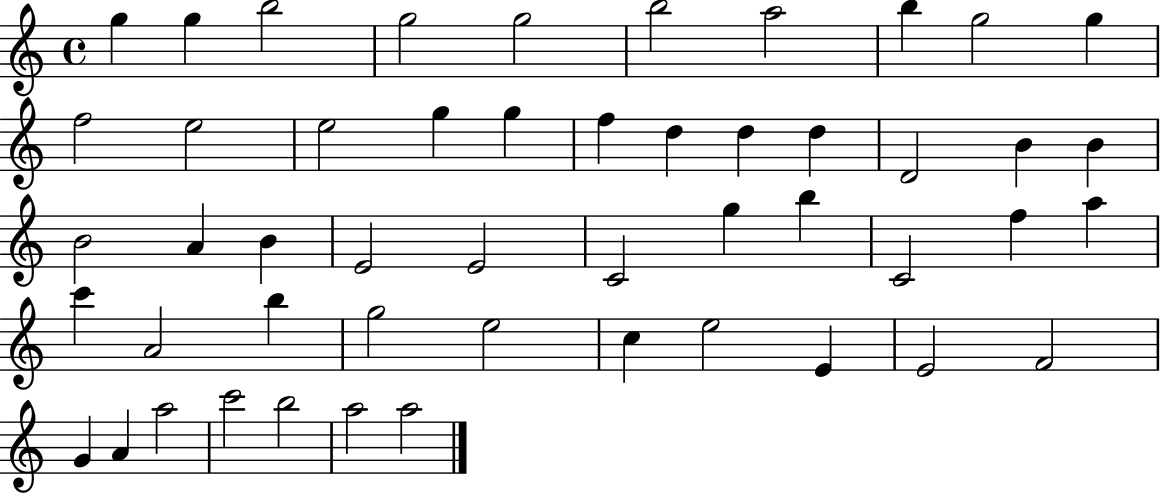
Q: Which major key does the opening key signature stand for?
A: C major